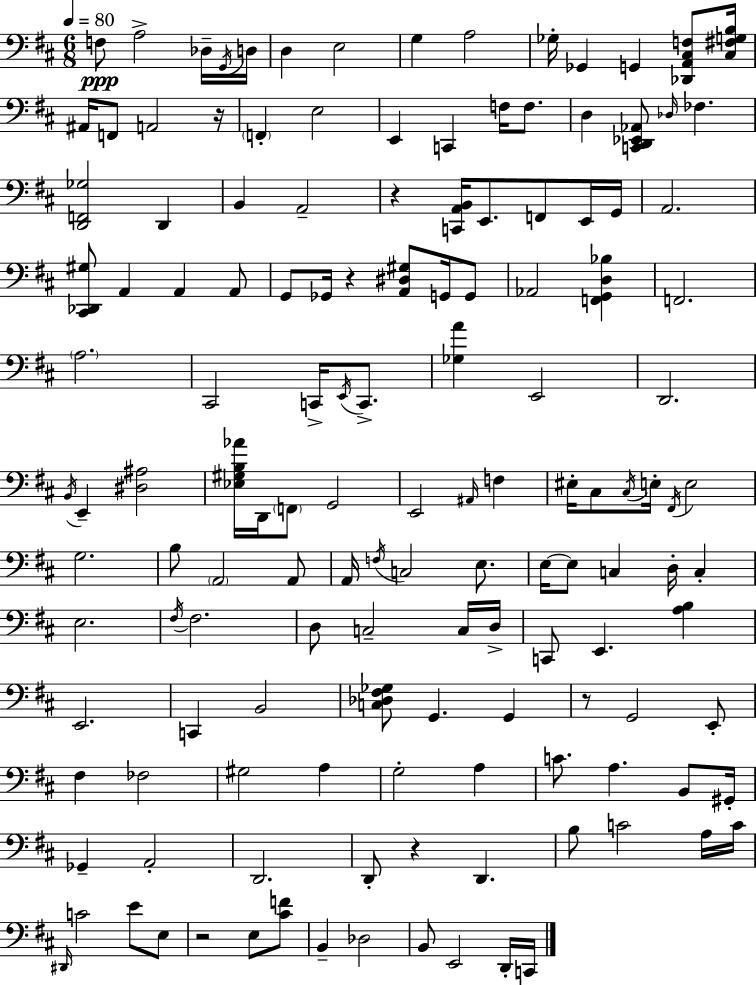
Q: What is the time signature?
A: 6/8